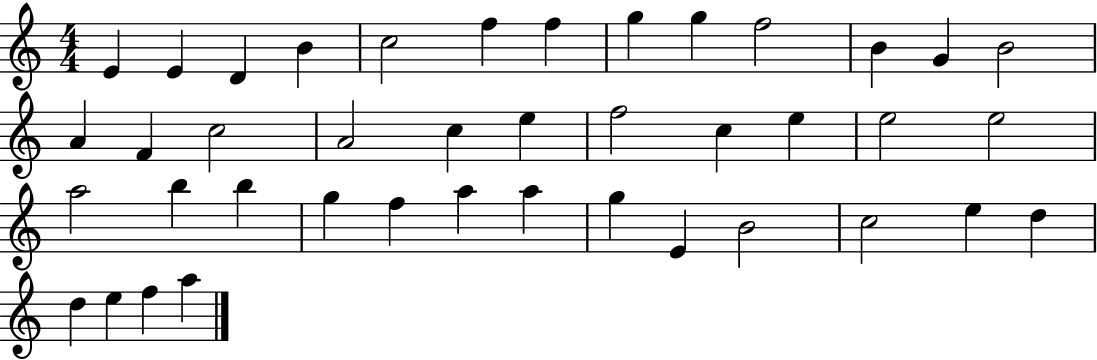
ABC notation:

X:1
T:
M:4/4
L:1/8
K:C
E2 E2 D2 B2 | c4 f2 f2 | g2 g2 f4 | B2 G2 B4 |
A2 F2 c4 | A4 c2 e2 | f4 c2 e2 | e4 e4 |
a4 b2 b2 | g2 f2 a2 a2 | g2 E2 B4 | c4 e2 d2 |
d2 e2 f2 a2 |]